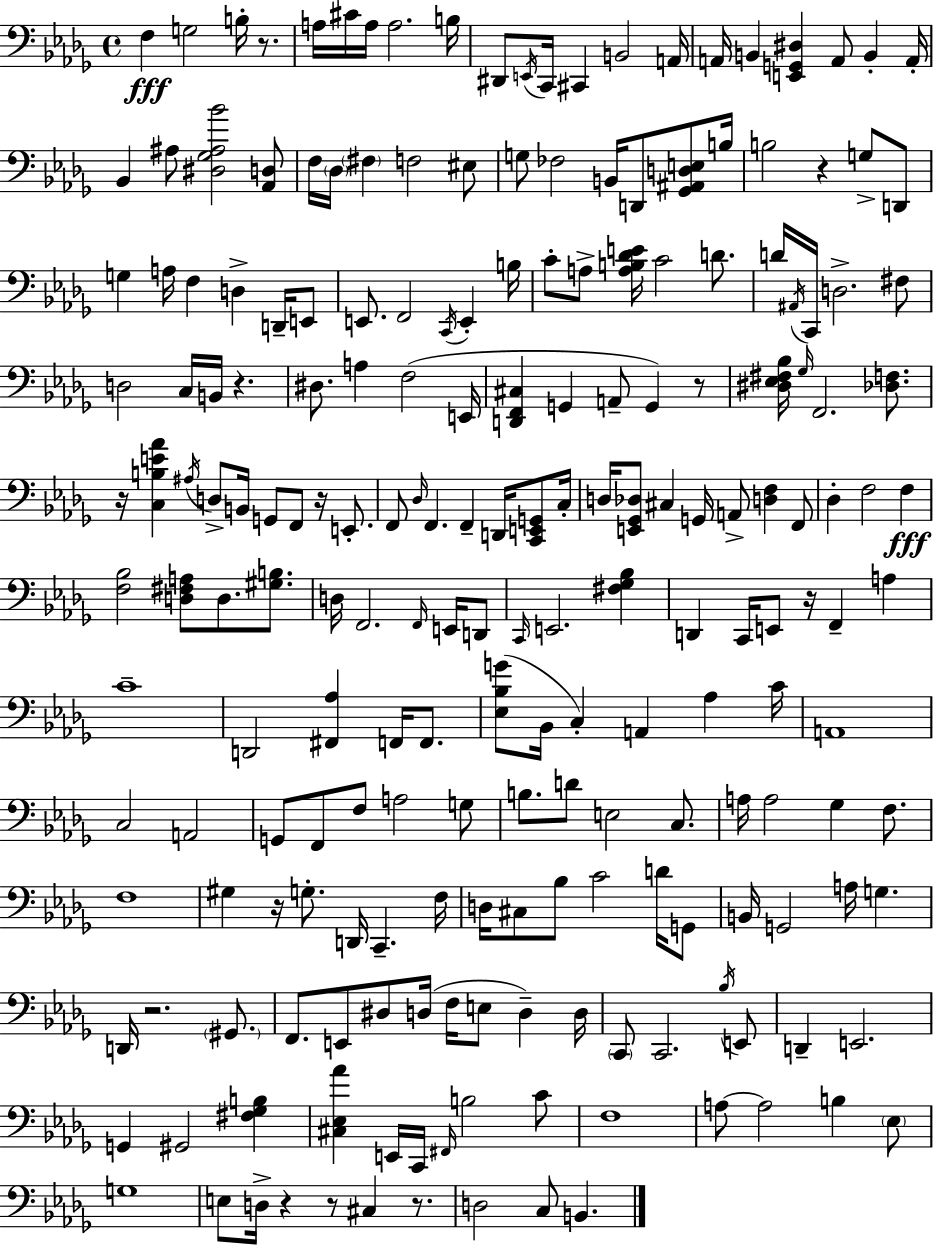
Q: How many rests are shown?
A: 12